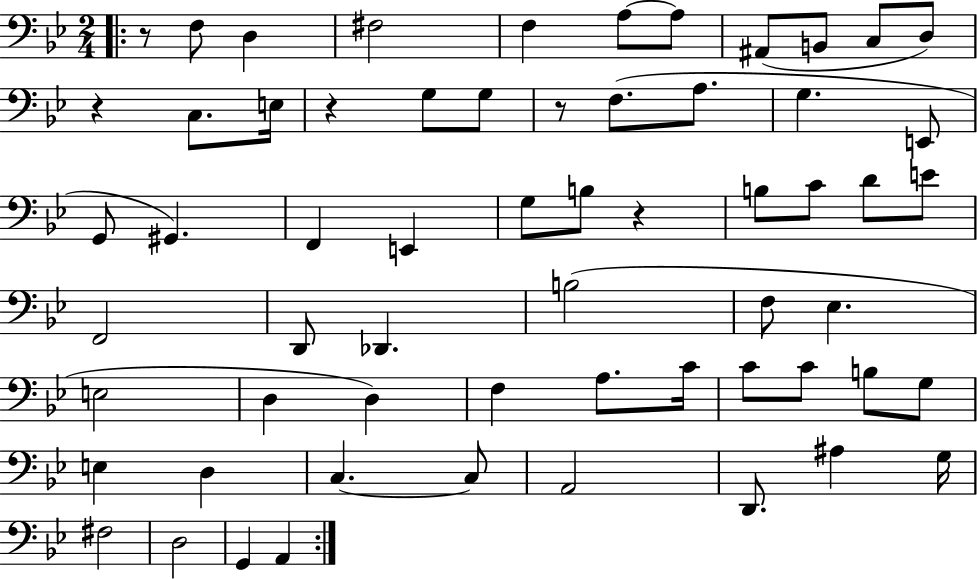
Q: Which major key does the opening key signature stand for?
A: Bb major